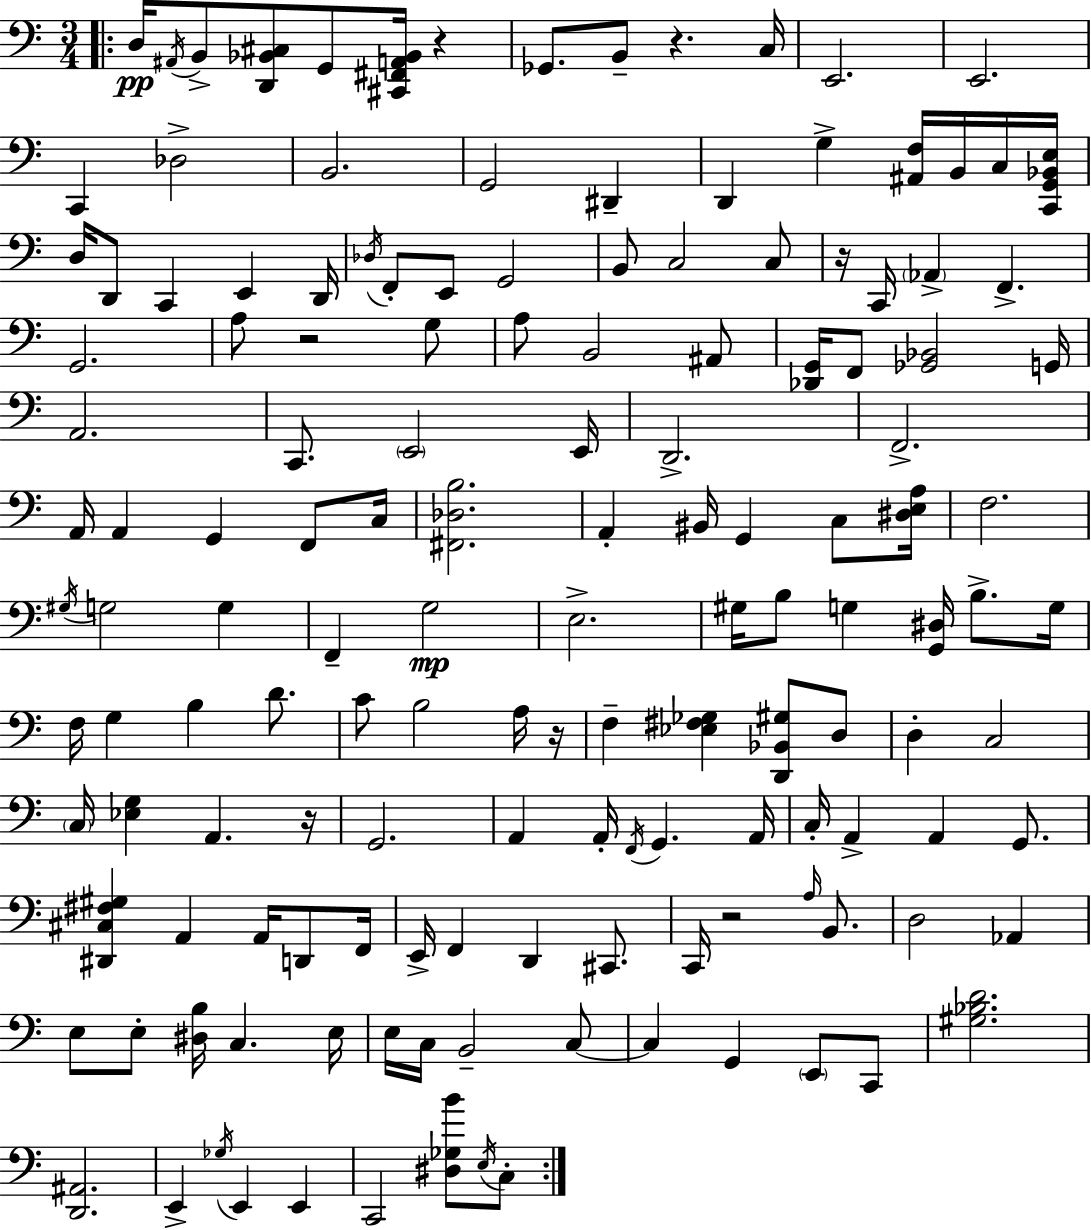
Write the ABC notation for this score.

X:1
T:
M:3/4
L:1/8
K:C clef=bass
|: !pp!D,/2 {/^A,,/2} !accent!B,, [D,,_B,,^C,] G,, [^C,,^F,,=A,,_B,,]/2 z2 | _G,,3/2 !tenuto!B,, z3 C,/2 | E,,6 | E,,6 |
C,,2 !accent!_D,4 | B,,6 | G,,4 !tenuto!^D,,2 | D,,2 !accent!G,2 [^A,,F,]/2 B,,/2 C,/2 [C,,G,,_B,,E,]/2 |
D,/2 D,, C,,2 E,,2 D,,/2 | {/_D,/2} .F,, E,, G,,4 | B,, C,4 C, | z/2 C,,/2 !accent!_A,,2 !accent!F,,3 |
G,,6 | A, z4 G, | A, B,,4 ^A,, | [_D,,G,,]/2 F,, [_G,,_B,,]4 =G,,/2 |
A,,6 | C,,3/2 E,,4 E,,/2 | !accent!D,,6 | !accent!F,,6 |
A,,/2 A,,2 G,,2 F,, C,/2 | [^F,,_D,B,]6 | .A,,2 ^B,,/2 G,,2 C, [^D,E,A,]/2 | F,6 |
{/^G,/2} =G,4 =G,2 | !tenuto!F,,2 !mp!G,4 | !accent!E,6 | ^G,/2 B, =G,2 [=G,,^D,]/2 !accent!B,3/2 =G,/2 |
F,/2 G,2 B,2 D3/2 | C B,4 A,/2 z/2 | !tenuto!F,2 [_E,^F,_G,]2 [D,,_B,,^G,] D, | .D,2 C,4 |
C,/2 [_E,G,]2 A,,3 z/2 | G,,6 | A,,2 .A,,/2 {/F,,/2} G,,3 A,,/2 | .C,/2 !accent!A,,2 A,,2 G,,3/2 |
[^D,,^C,^F,^G,]2 A,,2 A,,/2 =D,, =F,,/2 | !accent!E,,/2 F,,2 D,,2 ^C,,3/2 | C,,/2 z4 {A,/2} B,,3/2 | D,4 _A,,2 |
E, .E, [^D,B,]/2 C,3 E,/2 | E,/2 C,/2 !tenuto!B,,4 C,- | C,2 G,,2 E,, C,, | [^G,_B,D]6 |
[D,,^A,,]6 | !accent!E,,2 {/_G,/2} E,,2 E,,2 | C,,4 [^D,_G,B] {/E,/2} .C, :|